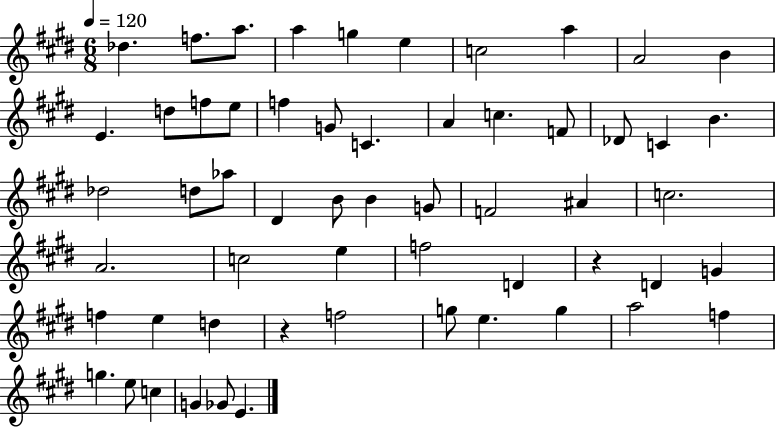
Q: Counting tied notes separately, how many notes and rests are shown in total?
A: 57